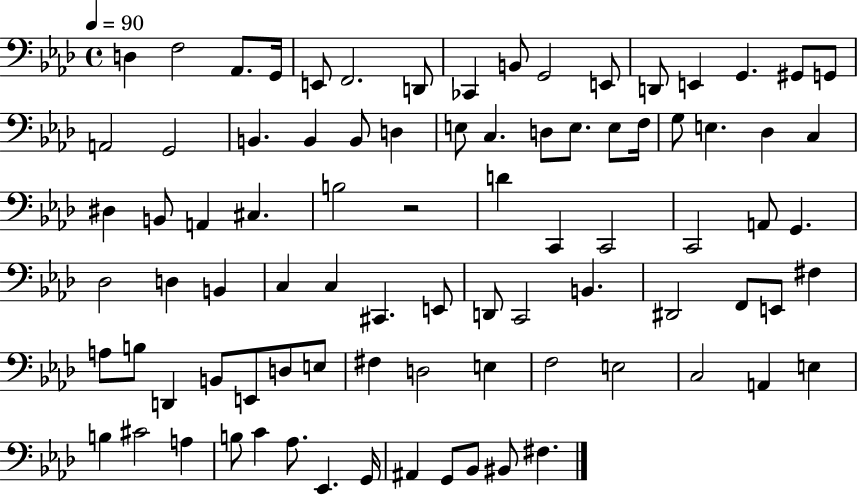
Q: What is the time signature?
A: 4/4